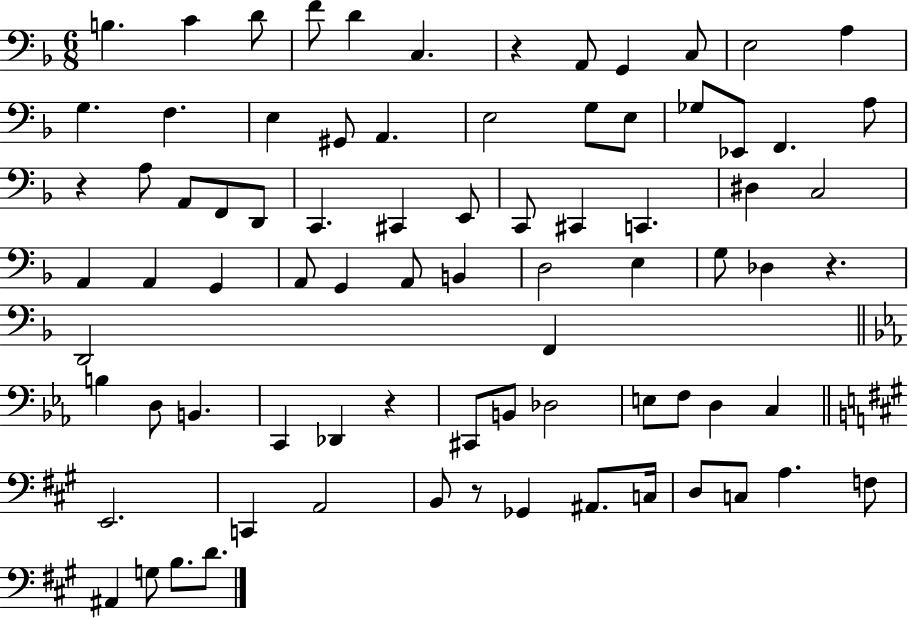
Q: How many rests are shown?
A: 5